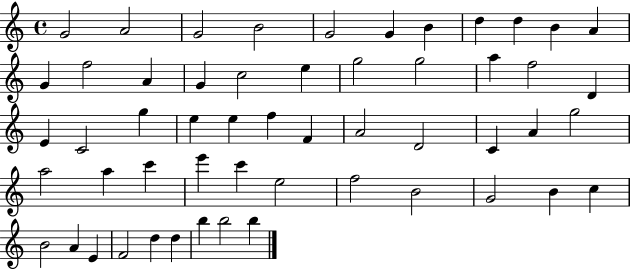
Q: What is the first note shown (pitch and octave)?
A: G4